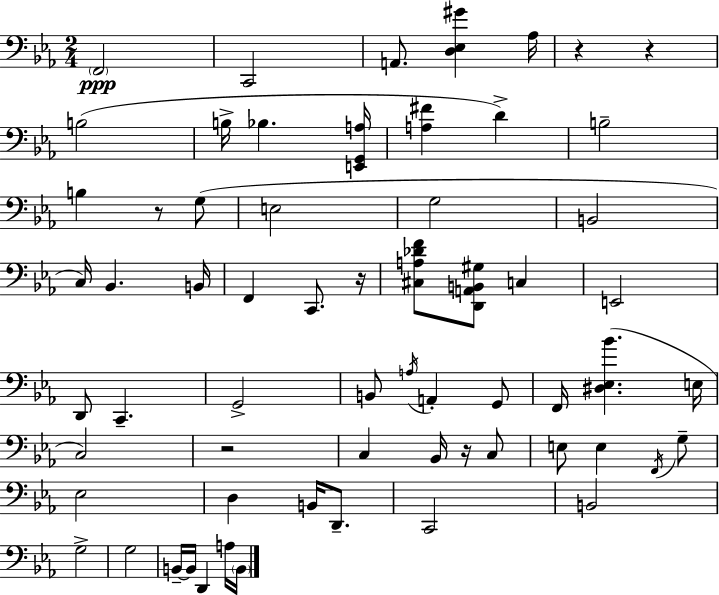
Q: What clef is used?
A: bass